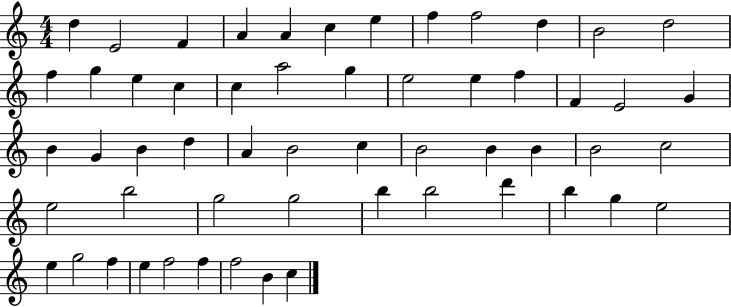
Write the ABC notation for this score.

X:1
T:
M:4/4
L:1/8
K:C
d2 E4 F2 | A2 A2 c2 e2 | f2 f4 d2 | B4 d4 |
f2 g2 e2 c2 | c2 a4 g2 | e4 e2 f2 | F2 E4 G2 |
B2 G2 B2 d2 | A2 B4 c2 | B4 B2 B2 | B4 c4 |
e4 b4 | g4 g4 | b2 b4 d'2 | b2 g2 e4 |
e2 g4 f2 | e2 f4 f2 | f4 B2 c2 |]